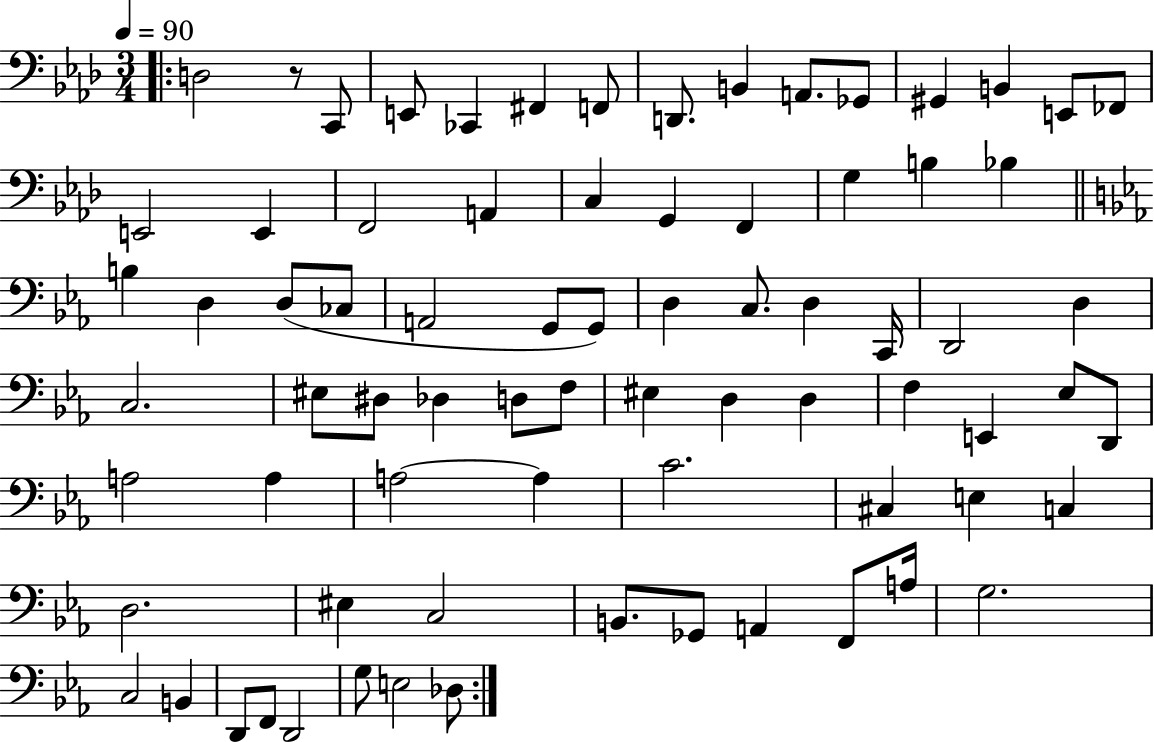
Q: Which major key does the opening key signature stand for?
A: Ab major